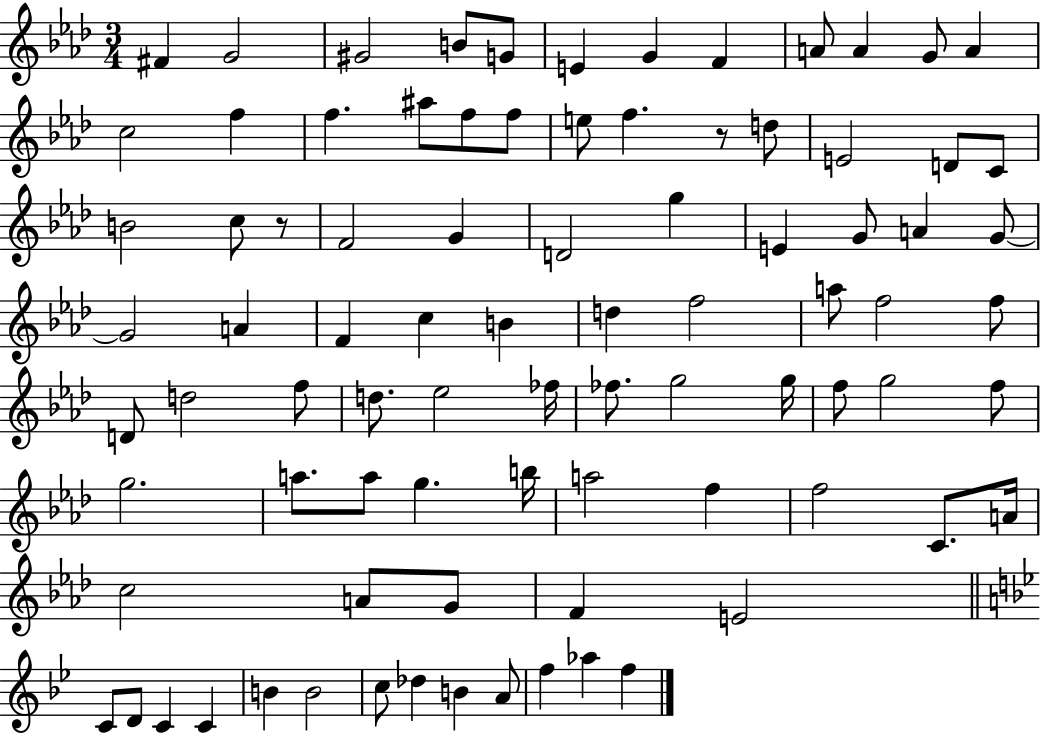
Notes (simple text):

F#4/q G4/h G#4/h B4/e G4/e E4/q G4/q F4/q A4/e A4/q G4/e A4/q C5/h F5/q F5/q. A#5/e F5/e F5/e E5/e F5/q. R/e D5/e E4/h D4/e C4/e B4/h C5/e R/e F4/h G4/q D4/h G5/q E4/q G4/e A4/q G4/e G4/h A4/q F4/q C5/q B4/q D5/q F5/h A5/e F5/h F5/e D4/e D5/h F5/e D5/e. Eb5/h Fb5/s Fb5/e. G5/h G5/s F5/e G5/h F5/e G5/h. A5/e. A5/e G5/q. B5/s A5/h F5/q F5/h C4/e. A4/s C5/h A4/e G4/e F4/q E4/h C4/e D4/e C4/q C4/q B4/q B4/h C5/e Db5/q B4/q A4/e F5/q Ab5/q F5/q